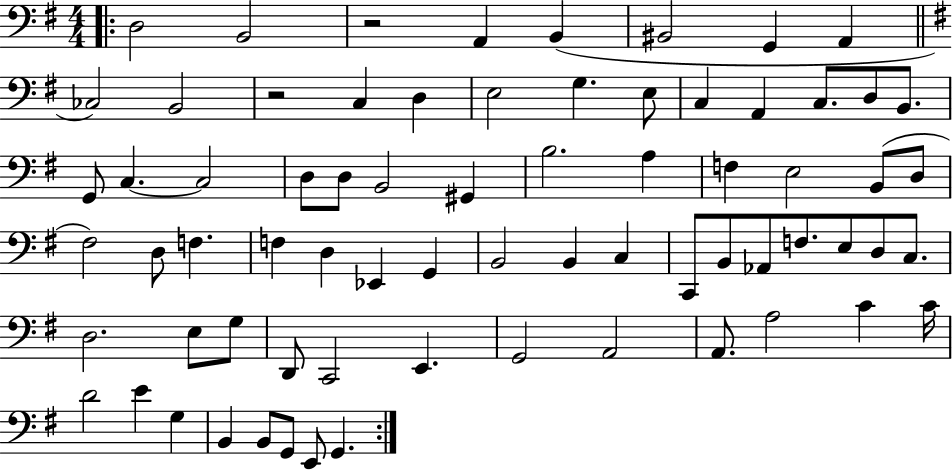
{
  \clef bass
  \numericTimeSignature
  \time 4/4
  \key g \major
  \repeat volta 2 { \bar ".|:" d2 b,2 | r2 a,4 b,4( | bis,2 g,4 a,4 | \bar "||" \break \key g \major ces2) b,2 | r2 c4 d4 | e2 g4. e8 | c4 a,4 c8. d8 b,8. | \break g,8 c4.~ c2 | d8 d8 b,2 gis,4 | b2. a4 | f4 e2 b,8( d8 | \break fis2) d8 f4. | f4 d4 ees,4 g,4 | b,2 b,4 c4 | c,8 b,8 aes,8 f8. e8 d8 c8. | \break d2. e8 g8 | d,8 c,2 e,4. | g,2 a,2 | a,8. a2 c'4 c'16 | \break d'2 e'4 g4 | b,4 b,8 g,8 e,8 g,4. | }
}